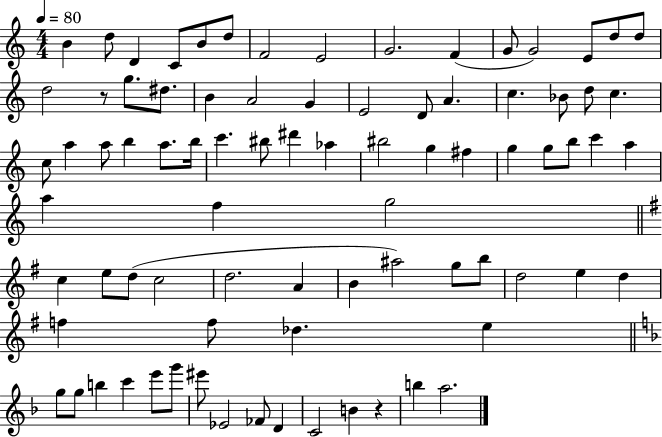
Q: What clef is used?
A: treble